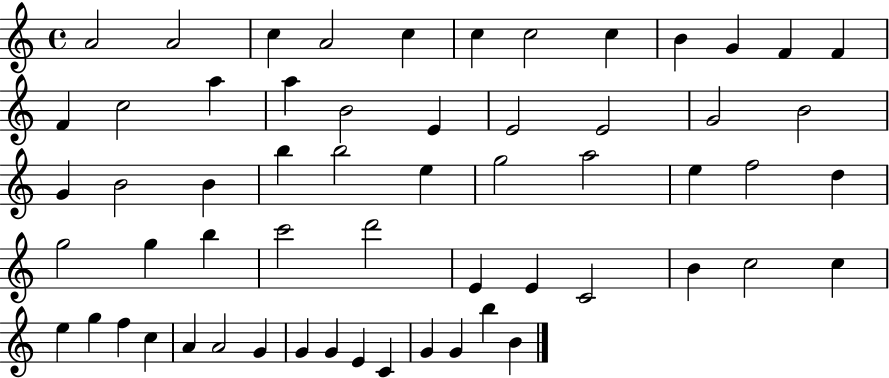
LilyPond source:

{
  \clef treble
  \time 4/4
  \defaultTimeSignature
  \key c \major
  a'2 a'2 | c''4 a'2 c''4 | c''4 c''2 c''4 | b'4 g'4 f'4 f'4 | \break f'4 c''2 a''4 | a''4 b'2 e'4 | e'2 e'2 | g'2 b'2 | \break g'4 b'2 b'4 | b''4 b''2 e''4 | g''2 a''2 | e''4 f''2 d''4 | \break g''2 g''4 b''4 | c'''2 d'''2 | e'4 e'4 c'2 | b'4 c''2 c''4 | \break e''4 g''4 f''4 c''4 | a'4 a'2 g'4 | g'4 g'4 e'4 c'4 | g'4 g'4 b''4 b'4 | \break \bar "|."
}